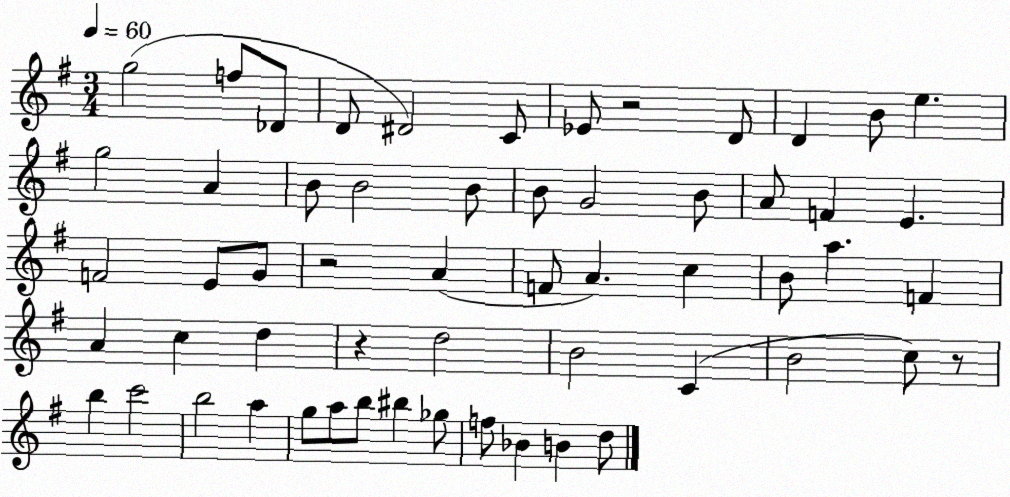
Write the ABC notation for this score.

X:1
T:
M:3/4
L:1/8
Q:1/4=60
K:G
(g4 =f _D | D ^D4) C | _E z4 D | D2 B e3 |
g4 A2 | B B4 B | B G4 B | A =F2 E3 |
=F4 E G | z4 (A2 | =F A3) c2 | B a3 =F2 |
A2 c2 d2 | z2 d4 | B4 (C2 | B4 c) z |
b2 c'4 | b4 a2 | g a b ^b2 _g | =f _B2 =B2 d |]